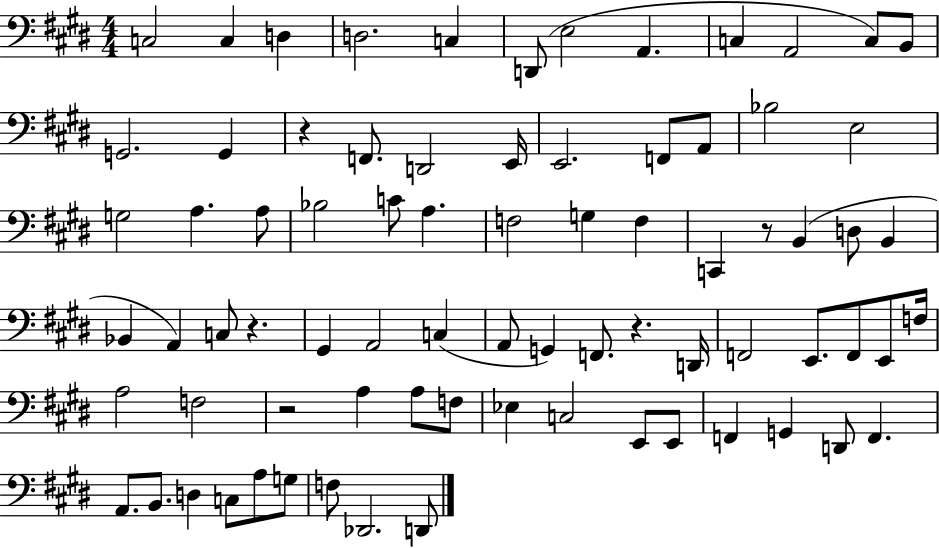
{
  \clef bass
  \numericTimeSignature
  \time 4/4
  \key e \major
  c2 c4 d4 | d2. c4 | d,8( e2 a,4. | c4 a,2 c8) b,8 | \break g,2. g,4 | r4 f,8. d,2 e,16 | e,2. f,8 a,8 | bes2 e2 | \break g2 a4. a8 | bes2 c'8 a4. | f2 g4 f4 | c,4 r8 b,4( d8 b,4 | \break bes,4 a,4) c8 r4. | gis,4 a,2 c4( | a,8 g,4) f,8. r4. d,16 | f,2 e,8. f,8 e,8 f16 | \break a2 f2 | r2 a4 a8 f8 | ees4 c2 e,8 e,8 | f,4 g,4 d,8 f,4. | \break a,8. b,8. d4 c8 a8 g8 | f8 des,2. d,8 | \bar "|."
}